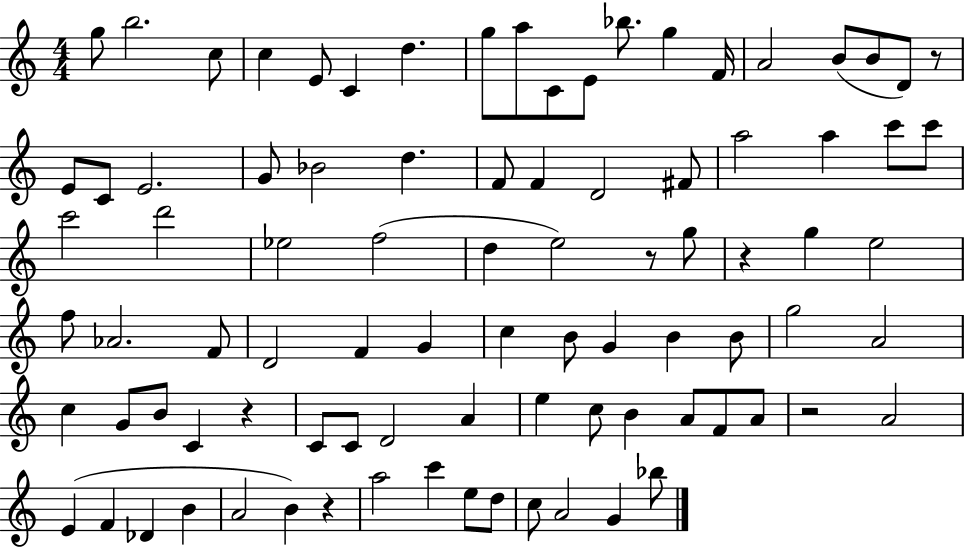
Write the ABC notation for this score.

X:1
T:
M:4/4
L:1/8
K:C
g b6 c | c2 E C2 d3 | g a C E _b3/2 g2 F/2 | A4 (B B D) z |
E C E6 | G _B4 d3 | F F2 D4 ^F | a4 a2 c' c' |
c'4 d'4 | _e4 (f4 | d2 e4) z g | z2 g2 e4 |
f _A6 F | D4 F2 G2 | c2 B G2 B2 B | g4 A4 |
c2 G B C2 z2 | C C D4 A2 | e2 c B2 A F A | z4 A4 |
(E2 F2 _D2 B2 | A4 B2) z2 | a4 c'2 e d | c A4 G2 _b |]